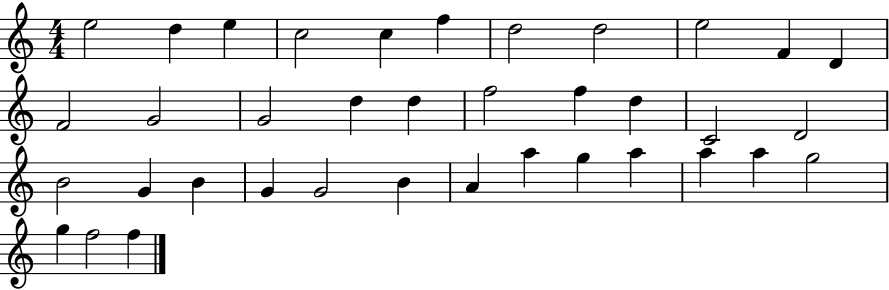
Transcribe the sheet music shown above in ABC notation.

X:1
T:
M:4/4
L:1/8
K:C
e4 d2 e2 | c4 c2 f2 | d4 d4 | e4 F2 D2 |
F4 G4 | G4 d2 d2 | f4 f2 d2 | C4 D4 |
B4 G2 B2 | G2 G4 B2 | A2 a2 g2 a2 | a2 a2 g4 |
g2 f4 f2 |]